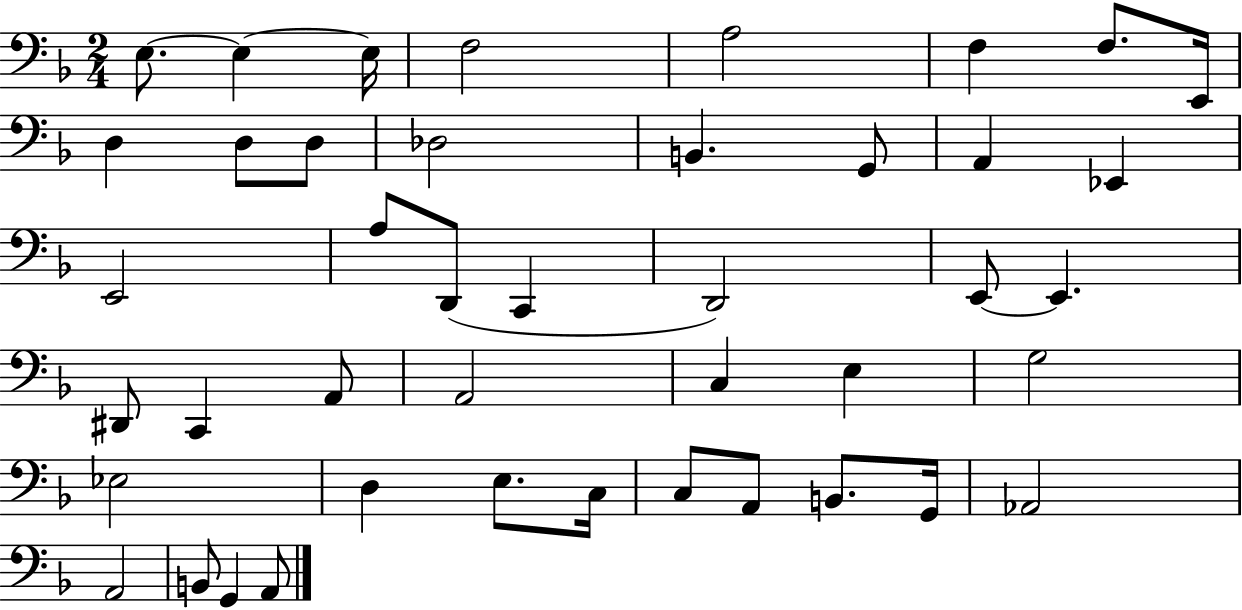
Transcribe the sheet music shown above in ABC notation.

X:1
T:
M:2/4
L:1/8
K:F clef=bass
E,3/2- E,2- E,/2 | F,4 | A,4 | F,2 F,3/2 E,,/2 |
D,2 D, D, | _D,4 | =B,,3 G,, | A,,2 _E,,2 |
E,,4 | A, (D,, C,,2 | D,,4) | E,,- E,,3 |
^D,, C,,2 A,, | A,,4 | C,2 E,2 | G,4 |
_E,4 | D,2 E,3/2 C,/2 | C, A,, =B,,3/2 G,,/2 | _A,,4 |
A,,4 | =B,, G,,2 A,, |]